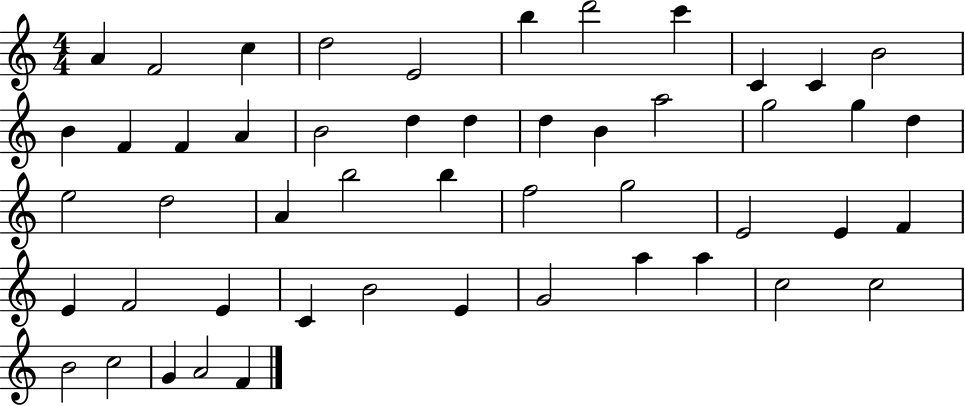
A4/q F4/h C5/q D5/h E4/h B5/q D6/h C6/q C4/q C4/q B4/h B4/q F4/q F4/q A4/q B4/h D5/q D5/q D5/q B4/q A5/h G5/h G5/q D5/q E5/h D5/h A4/q B5/h B5/q F5/h G5/h E4/h E4/q F4/q E4/q F4/h E4/q C4/q B4/h E4/q G4/h A5/q A5/q C5/h C5/h B4/h C5/h G4/q A4/h F4/q